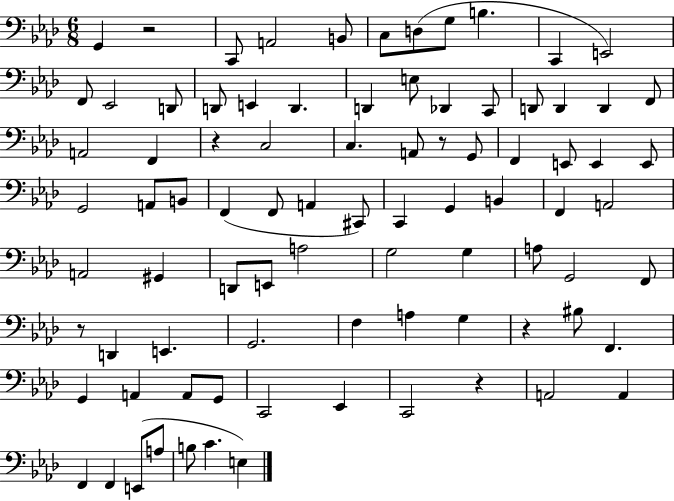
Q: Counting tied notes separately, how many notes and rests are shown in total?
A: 86